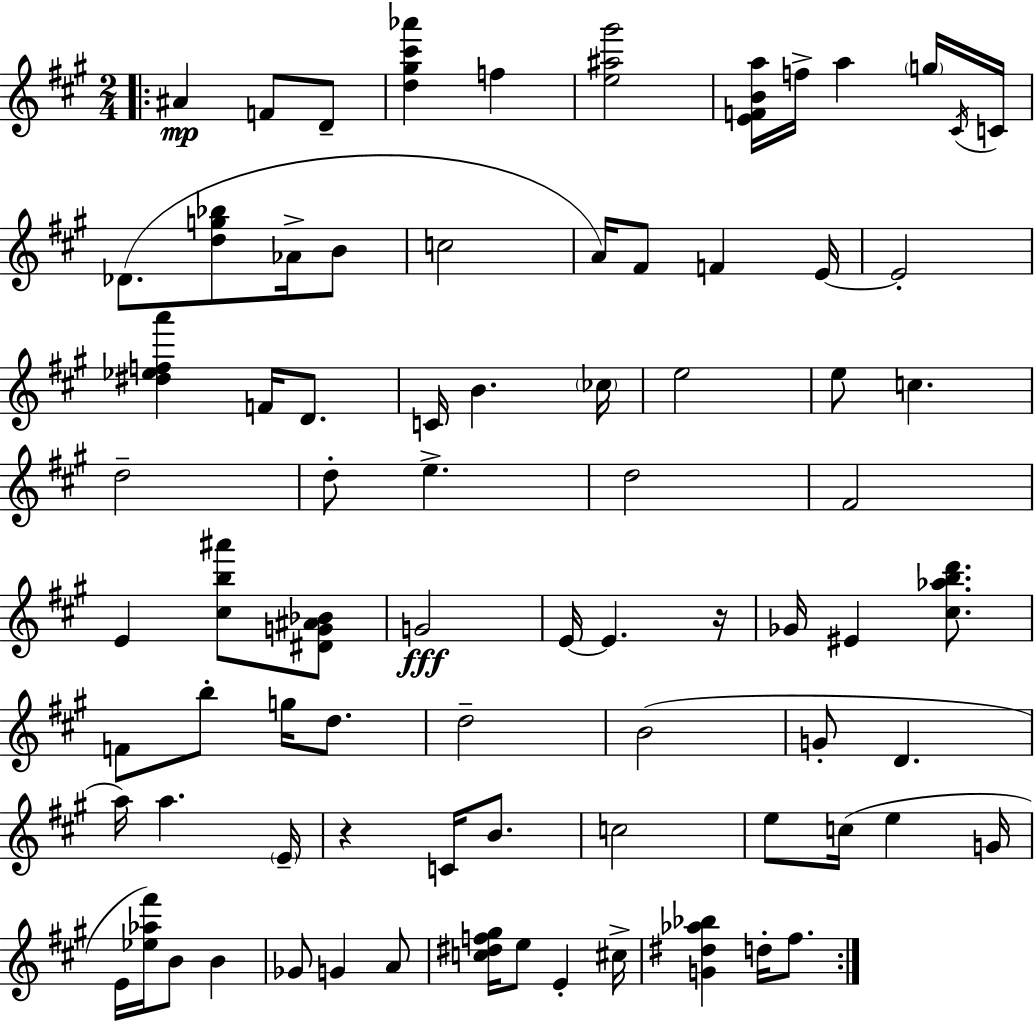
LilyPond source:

{
  \clef treble
  \numericTimeSignature
  \time 2/4
  \key a \major
  \repeat volta 2 { \bar ".|:" ais'4\mp f'8 d'8-- | <d'' gis'' cis''' aes'''>4 f''4 | <e'' ais'' gis'''>2 | <e' f' b' a''>16 f''16-> a''4 \parenthesize g''16 \acciaccatura { cis'16 } c'16 | \break des'8.( <d'' g'' bes''>8 aes'16-> b'8 | c''2 | a'16) fis'8 f'4 e'16~ | e'2-. | \break <dis'' ees'' f'' a'''>4 f'16 d'8. | c'16 b'4. \parenthesize ces''16 | e''2 | e''8 c''4. | \break d''2-- | d''8-. e''4.-> | d''2 | fis'2 | \break e'4 <cis'' b'' ais'''>8 <dis' g' ais' bes'>8 | g'2\fff | e'16~ e'4. r16 | ges'16 eis'4 <cis'' aes'' b'' d'''>8. | \break f'8 b''8-. g''16 d''8. | d''2-- | b'2( | g'8-. d'4. | \break a''16) a''4. \parenthesize e'16-- | r4 c'16 b'8. | c''2 | e''8 c''16( e''4 g'16 | \break e'16 <ees'' aes'' fis'''>16) b'8 b'4 | ges'8 g'4 a'8 | <c'' dis'' f'' gis''>16 e''8 e'4-. cis''16-> | <g' dis'' aes'' bes''>4 d''16-. fis''8. | \break }
}